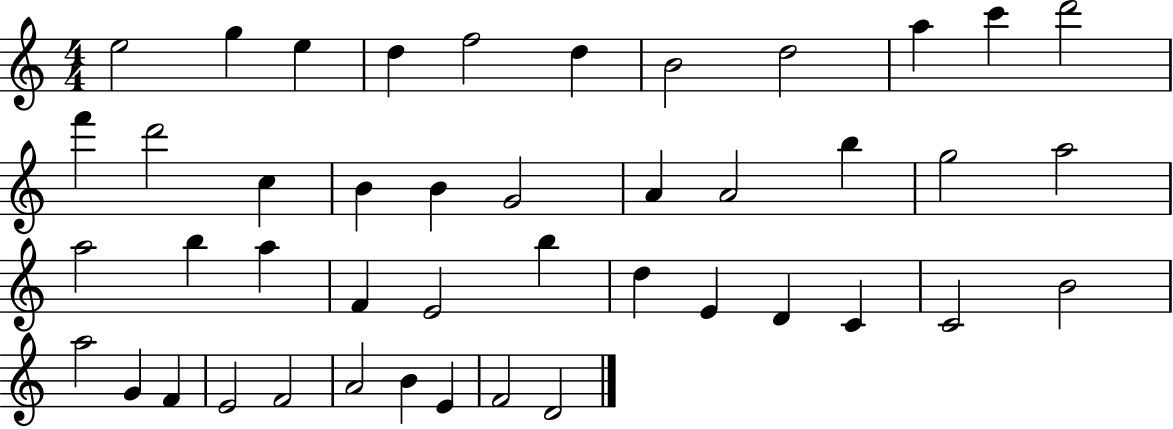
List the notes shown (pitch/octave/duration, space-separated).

E5/h G5/q E5/q D5/q F5/h D5/q B4/h D5/h A5/q C6/q D6/h F6/q D6/h C5/q B4/q B4/q G4/h A4/q A4/h B5/q G5/h A5/h A5/h B5/q A5/q F4/q E4/h B5/q D5/q E4/q D4/q C4/q C4/h B4/h A5/h G4/q F4/q E4/h F4/h A4/h B4/q E4/q F4/h D4/h